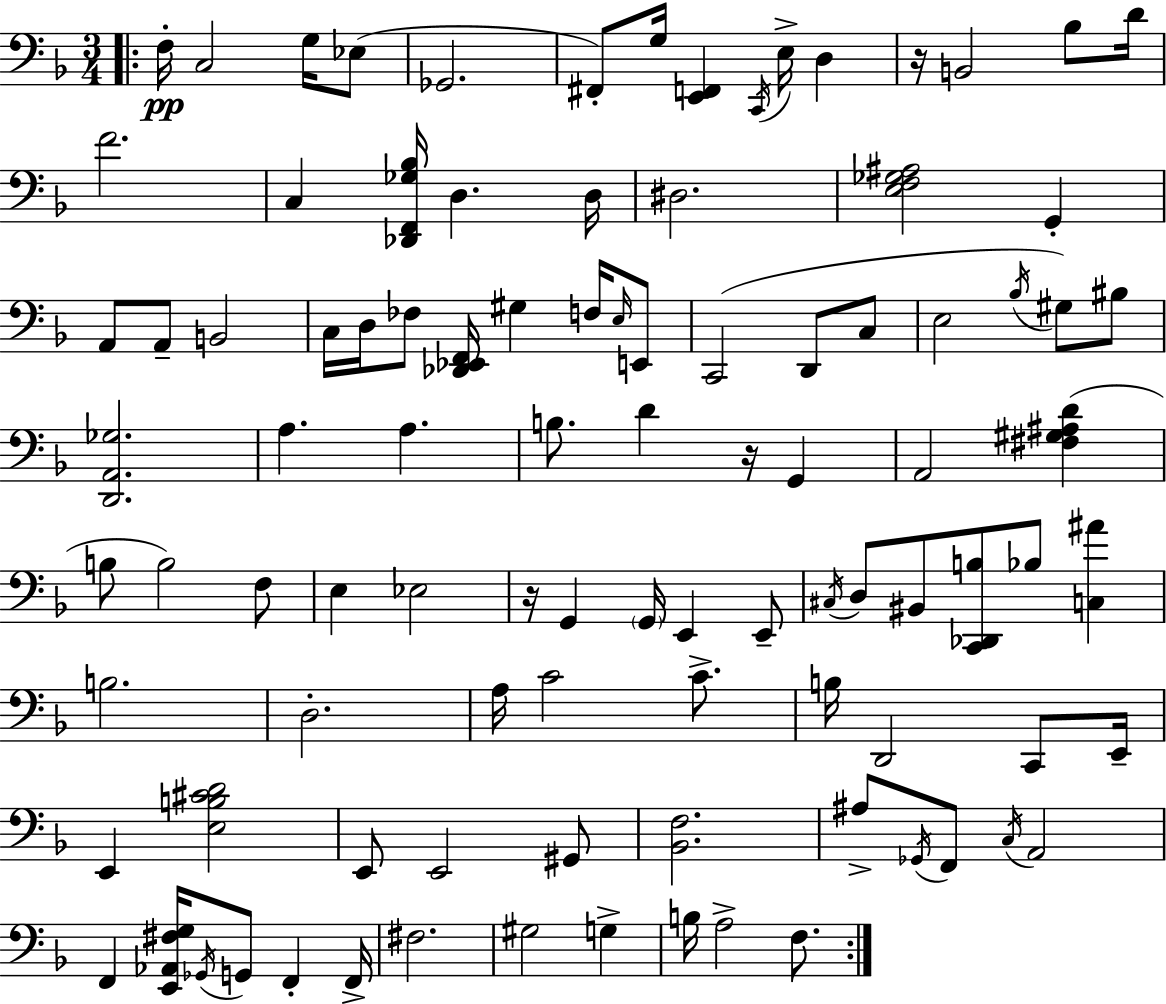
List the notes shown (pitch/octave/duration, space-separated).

F3/s C3/h G3/s Eb3/e Gb2/h. F#2/e G3/s [E2,F2]/q {C2/s} E3/s D3/q R/s B2/h Bb3/e D4/s F4/h. C3/q [Db2,F2,Gb3,Bb3]/s D3/q. D3/s D#3/h. [E3,F3,Gb3,A#3]/h G2/q A2/e A2/e B2/h C3/s D3/s Fb3/e [Db2,Eb2,F2]/s G#3/q F3/s {E3/s} E2/e C2/h D2/e C3/e E3/h {Bb3/s} G#3/e B#3/e [D2,A2,Gb3]/h. A3/q. A3/q. B3/e. D4/q R/s G2/q A2/h [F#3,G#3,A#3,D4]/q B3/e B3/h F3/e E3/q Eb3/h R/s G2/q G2/s E2/q E2/e {C#3/s} D3/e B#2/e [C2,Db2,B3]/e Bb3/e [C3,A#4]/q B3/h. D3/h. A3/s C4/h C4/e. B3/s D2/h C2/e E2/s E2/q [E3,B3,C#4,D4]/h E2/e E2/h G#2/e [Bb2,F3]/h. A#3/e {Gb2/s} F2/e {C3/s} A2/h F2/q [E2,Ab2,F#3,G3]/s {Gb2/s} G2/e F2/q F2/s F#3/h. G#3/h G3/q B3/s A3/h F3/e.